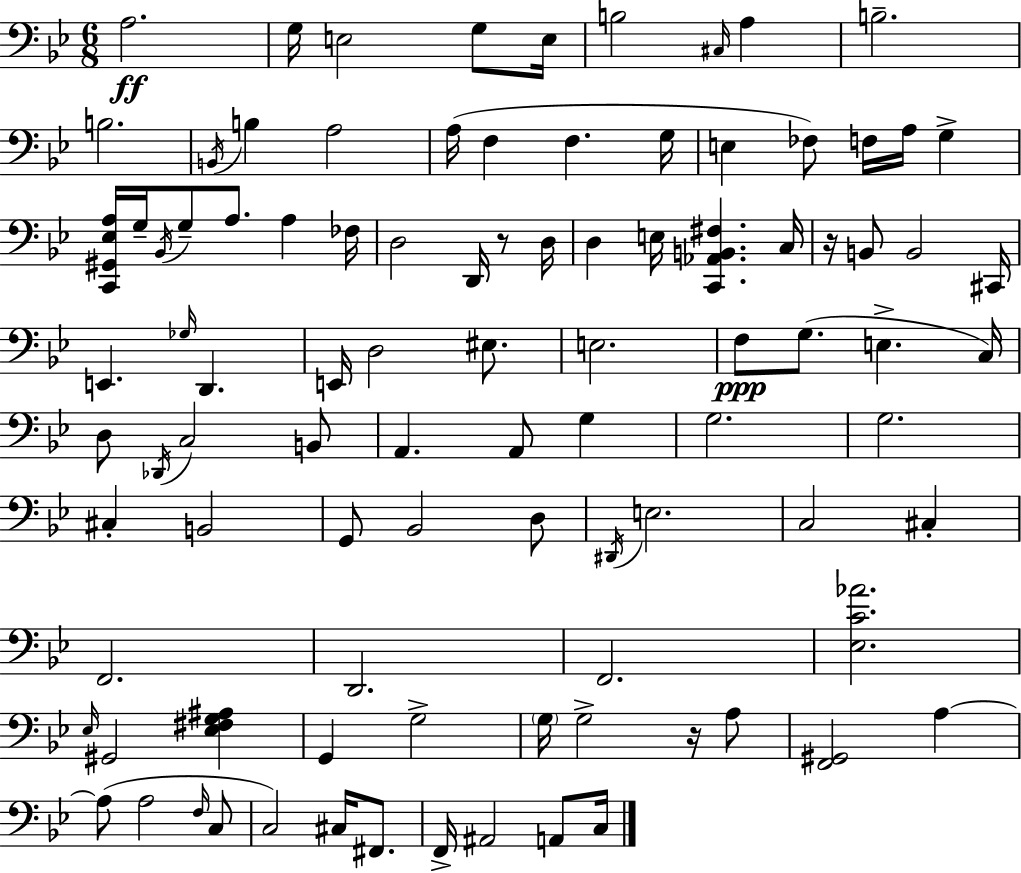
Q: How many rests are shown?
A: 3